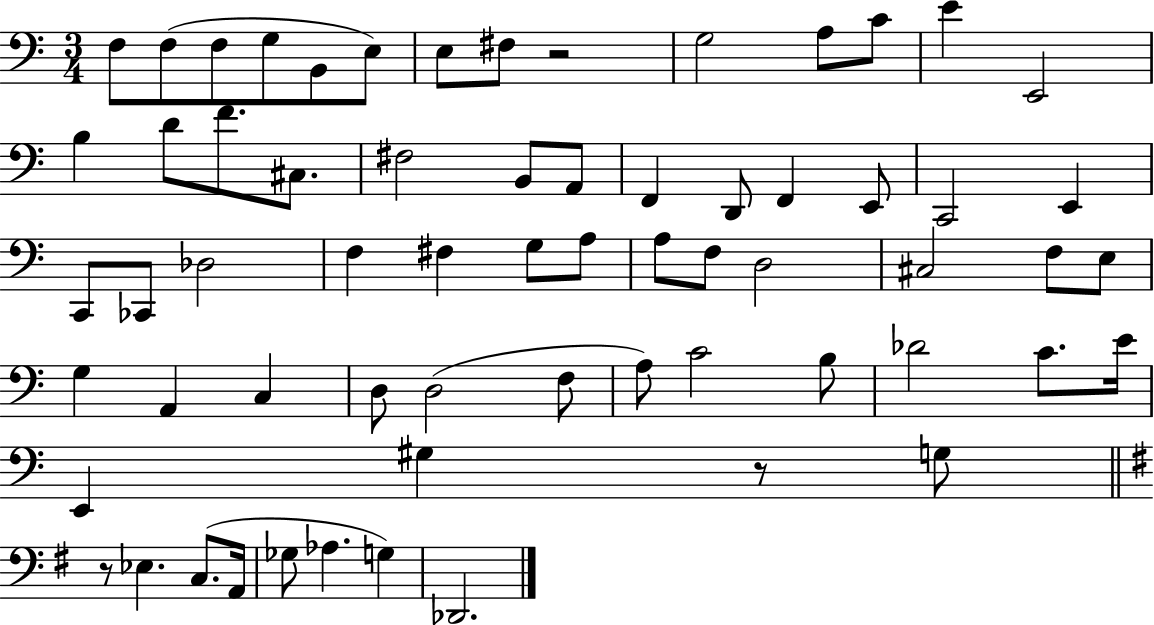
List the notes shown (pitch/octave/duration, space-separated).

F3/e F3/e F3/e G3/e B2/e E3/e E3/e F#3/e R/h G3/h A3/e C4/e E4/q E2/h B3/q D4/e F4/e. C#3/e. F#3/h B2/e A2/e F2/q D2/e F2/q E2/e C2/h E2/q C2/e Cb2/e Db3/h F3/q F#3/q G3/e A3/e A3/e F3/e D3/h C#3/h F3/e E3/e G3/q A2/q C3/q D3/e D3/h F3/e A3/e C4/h B3/e Db4/h C4/e. E4/s E2/q G#3/q R/e G3/e R/e Eb3/q. C3/e. A2/s Gb3/e Ab3/q. G3/q Db2/h.